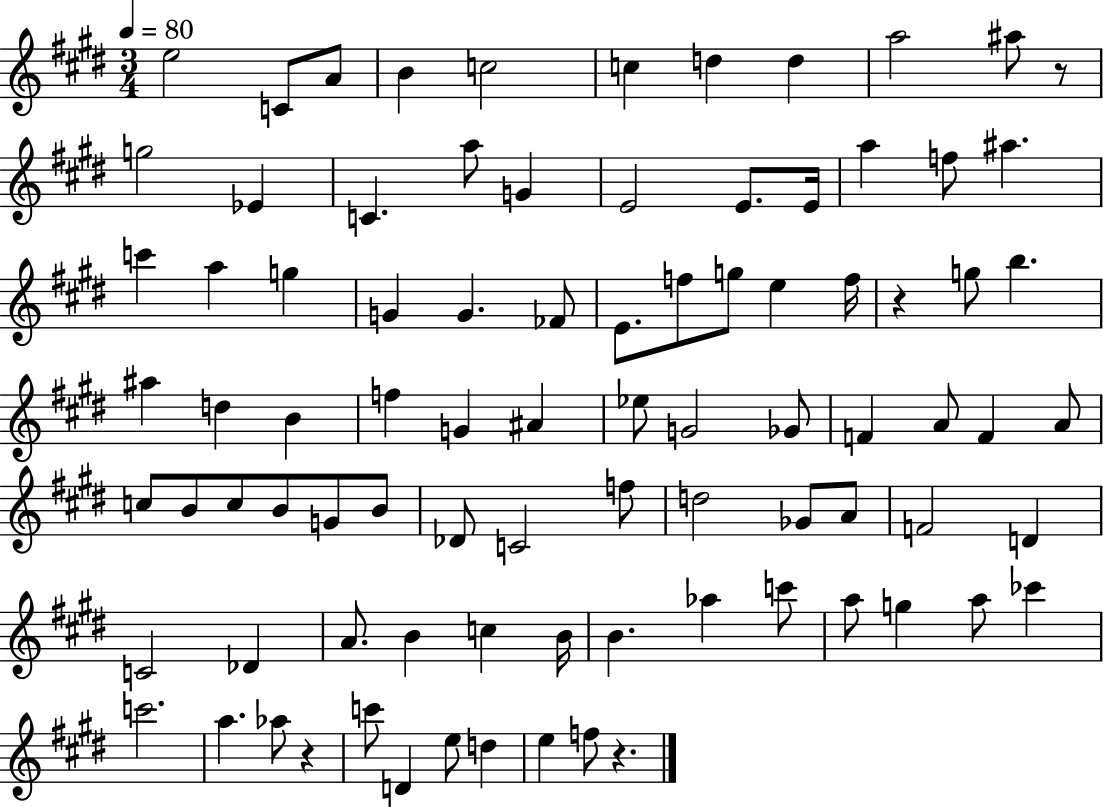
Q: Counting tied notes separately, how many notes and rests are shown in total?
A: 87